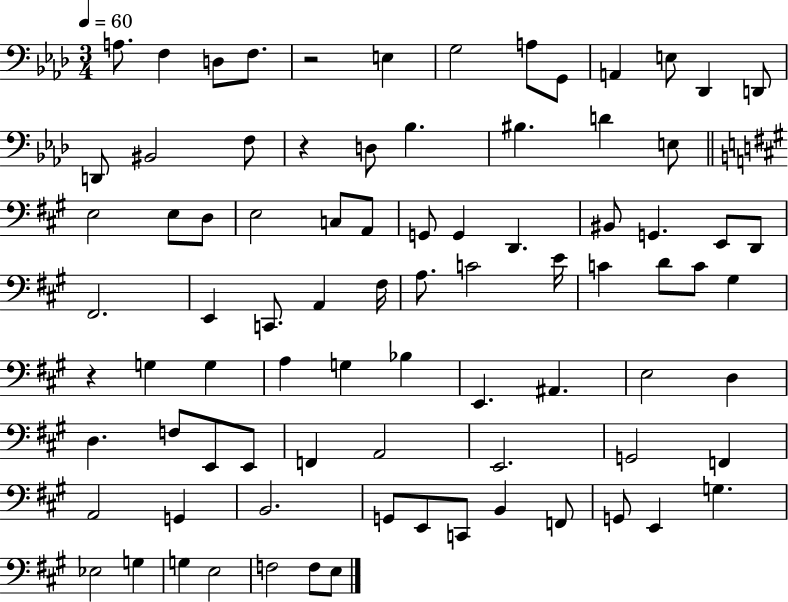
{
  \clef bass
  \numericTimeSignature
  \time 3/4
  \key aes \major
  \tempo 4 = 60
  a8. f4 d8 f8. | r2 e4 | g2 a8 g,8 | a,4 e8 des,4 d,8 | \break d,8 bis,2 f8 | r4 d8 bes4. | bis4. d'4 e8 | \bar "||" \break \key a \major e2 e8 d8 | e2 c8 a,8 | g,8 g,4 d,4. | bis,8 g,4. e,8 d,8 | \break fis,2. | e,4 c,8. a,4 fis16 | a8. c'2 e'16 | c'4 d'8 c'8 gis4 | \break r4 g4 g4 | a4 g4 bes4 | e,4. ais,4. | e2 d4 | \break d4. f8 e,8 e,8 | f,4 a,2 | e,2. | g,2 f,4 | \break a,2 g,4 | b,2. | g,8 e,8 c,8 b,4 f,8 | g,8 e,4 g4. | \break ees2 g4 | g4 e2 | f2 f8 e8 | \bar "|."
}